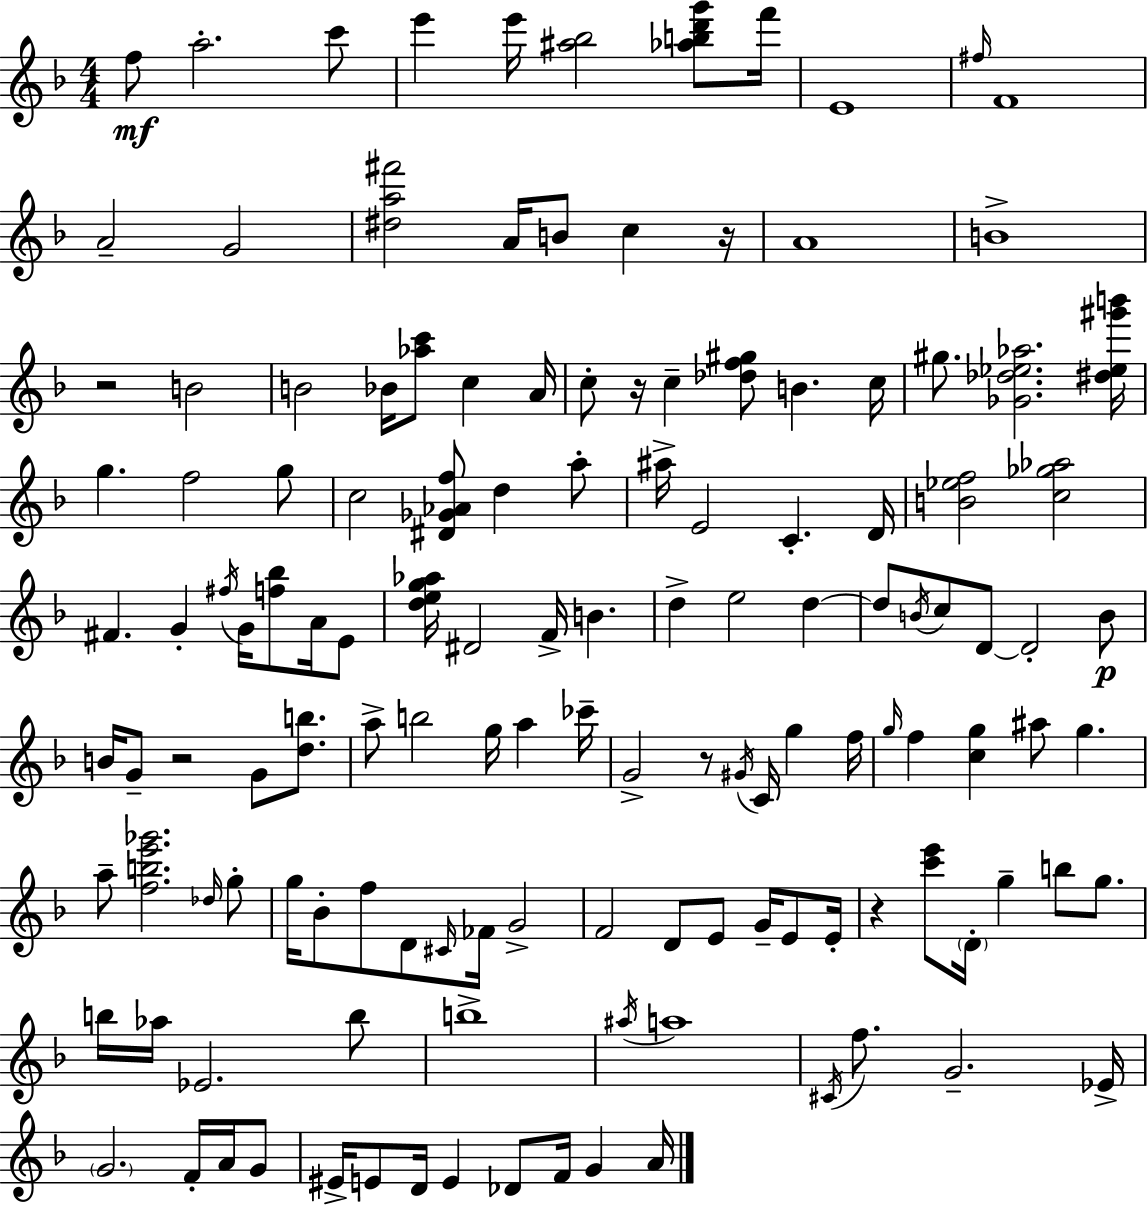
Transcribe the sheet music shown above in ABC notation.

X:1
T:
M:4/4
L:1/8
K:Dm
!mf!f .a6 c' | e'2 e'/2 [^ab]4 [_a=bd'g'] f'/2 | E8 | {^f/2} =F8 |
!tenuto!A4 G4 | [^da^f']4 A/2 =B c2 z/2 | A8 | !accent!=B8 |
z4 =B4 | =B4 _B/2 [_ac'] c2 =A/2 | .c z/2 !tenuto!c2 [_df^g] =B3 c/2 | ^g3/2 [_G_d_e_a]6 [^d_e^g'=b']/2 |
g3 f4 g | c4 [^D_G_Af] =d2 .=a | !accent!^a/2 E4 .C3 D/2 | [=B_ef]4 [c_g_a]4 |
^F3 .G2 {/^f/2} G/2 [=fb] A/2 E | [deg_a]/2 ^D4 !accent!F/2 =B3 | !accent!d2 e4 d2- | d {/=B/2} c D- .D4 !p!=B |
=B/2 !tenuto!G z4 G [d=b]3/2 | !accent!a =b4 g/2 a2 !tenuto!_c'/2 | !accent!G4 z {/^G/2} C/2 =g2 f/2 | {g/2} f2 [cg]2 ^a g3 |
!tenuto!a [f=be'_g']6 {_d/2} .=g | g/2 .B f D {^C/2} _F/2 !accent!G4 | F4 D E !tenuto!G/2 E .E/2 | z2 [c'e'] .D/2 !tenuto!g2 =b g3/2 |
=b/2 _a/2 _E6 =b | !accent!=b8 | {/^a/2} =a8 | {/^C/2} f3/2 !tenuto!G6 !accent!_E/2 |
G6 .F/2 A/2 G | !accent!^E/2 =E D/2 =E2 _D F/2 G2 A/2 |]